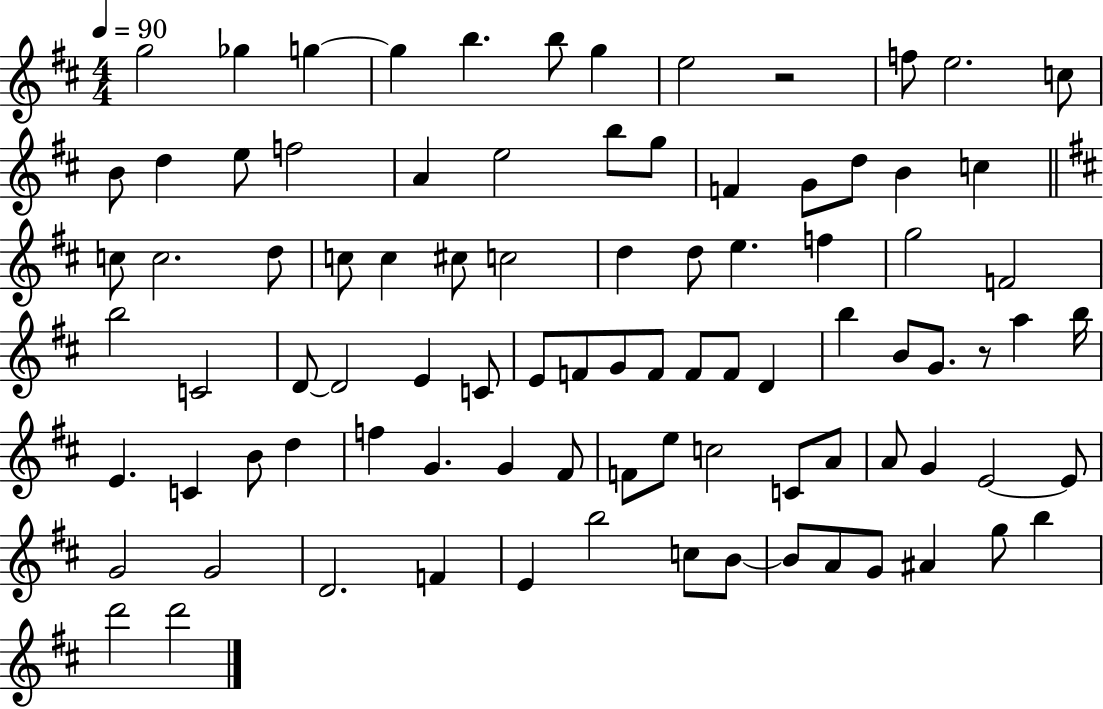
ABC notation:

X:1
T:
M:4/4
L:1/8
Q:1/4=90
K:D
g4 _g2 =g2- | g2 b3 b g2 | e4 z4 | =f e6 =c |
B d2 e =f4 | A2 e4 b g | =F2 G d B2 =c2 ||
K:D
=c =c6 d | =c =c2 ^c =c4 | d2 d e3 =f2 | g4 =F4 |
b4 =C4 | D- D4 E2 =C | E =F G =F =F =F D2 | b2 B G3/2 z a2 b/2 |
E3 =C2 B d2 | =f2 G3 G2 ^F | =F e =c4 =C A | A G2 E4- E |
G4 G4 | D6 =F2 | E2 b4 =c B- | B A G ^A2 g b2 |
d'4 d'4 |]